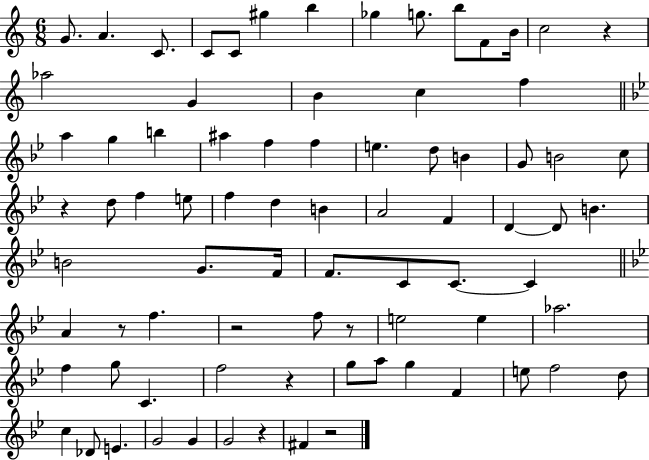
G4/e. A4/q. C4/e. C4/e C4/e G#5/q B5/q Gb5/q G5/e. B5/e F4/e B4/s C5/h R/q Ab5/h G4/q B4/q C5/q F5/q A5/q G5/q B5/q A#5/q F5/q F5/q E5/q. D5/e B4/q G4/e B4/h C5/e R/q D5/e F5/q E5/e F5/q D5/q B4/q A4/h F4/q D4/q D4/e B4/q. B4/h G4/e. F4/s F4/e. C4/e C4/e. C4/q A4/q R/e F5/q. R/h F5/e R/e E5/h E5/q Ab5/h. F5/q G5/e C4/q. F5/h R/q G5/e A5/e G5/q F4/q E5/e F5/h D5/e C5/q Db4/e E4/q. G4/h G4/q G4/h R/q F#4/q R/h